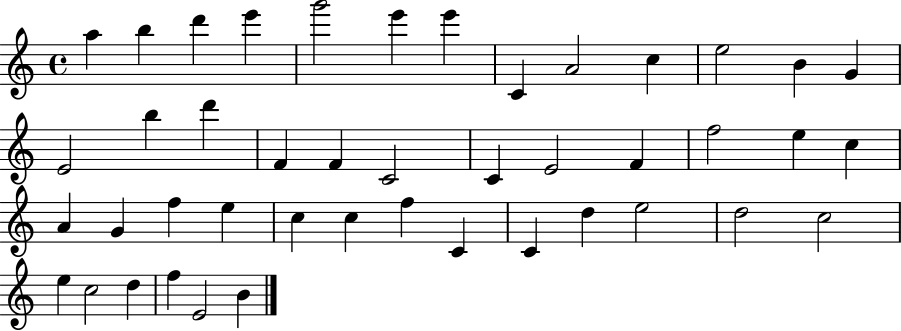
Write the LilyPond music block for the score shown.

{
  \clef treble
  \time 4/4
  \defaultTimeSignature
  \key c \major
  a''4 b''4 d'''4 e'''4 | g'''2 e'''4 e'''4 | c'4 a'2 c''4 | e''2 b'4 g'4 | \break e'2 b''4 d'''4 | f'4 f'4 c'2 | c'4 e'2 f'4 | f''2 e''4 c''4 | \break a'4 g'4 f''4 e''4 | c''4 c''4 f''4 c'4 | c'4 d''4 e''2 | d''2 c''2 | \break e''4 c''2 d''4 | f''4 e'2 b'4 | \bar "|."
}